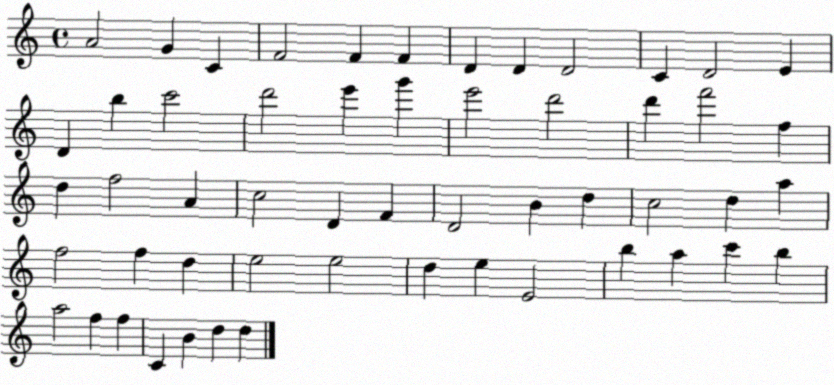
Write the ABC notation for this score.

X:1
T:
M:C
L:1/8
K:C
A4 G2 C2 | F4 F2 F2 | D2 D2 D4 | C2 D4 E2 |
D2 b2 c'4 | d'4 e'2 g'2 | e'4 d'4 | d'2 f'4 f2 |
d2 f4 A2 | c4 D2 F2 | D4 B2 d2 | c4 d2 a2 |
f4 f2 d2 | e4 e4 | d2 e2 E4 | b2 a2 c'2 b2 |
a4 f2 f2 | C2 B2 d2 d2 |]